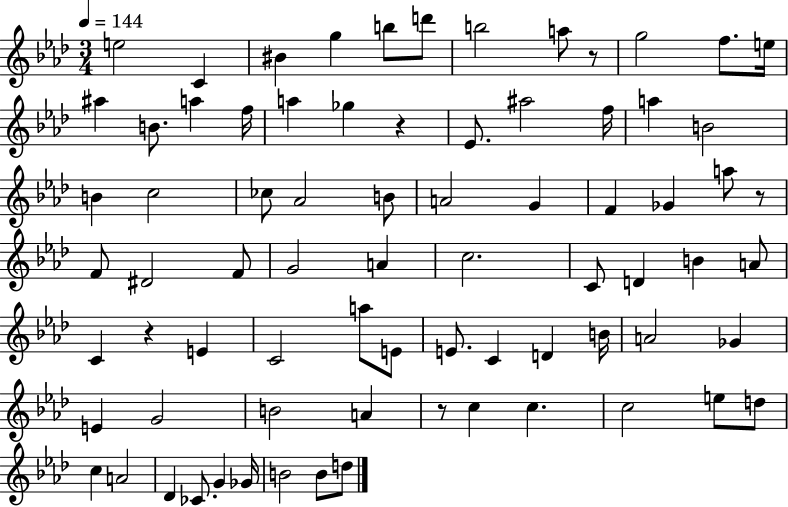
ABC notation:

X:1
T:
M:3/4
L:1/8
Q:1/4=144
K:Ab
=e4 C2 | ^B2 g2 =b =d' | =b4 =a z | g4 f3/2 =e/2 |
^a2 =B3/2 =a2 f/2 | =a2 _g2 z2 | E3/2 ^a4 f/2 | =a2 =B4 |
=B2 c4 | _c A4 =B | =A4 G2 | F2 _G2 =a z |
F ^D4 F | G4 =A2 | c6 | C =D2 =B2 =A |
C2 z2 =E2 | C4 =a =E | =E3/2 C2 =D2 =B/2 | =A4 _G2 |
=E2 G4 | =B4 =A2 | z c2 c3 | c4 =e =d |
c2 =A4 | D2 _C3/2 G2 _G/2 | =B4 =B =d |]